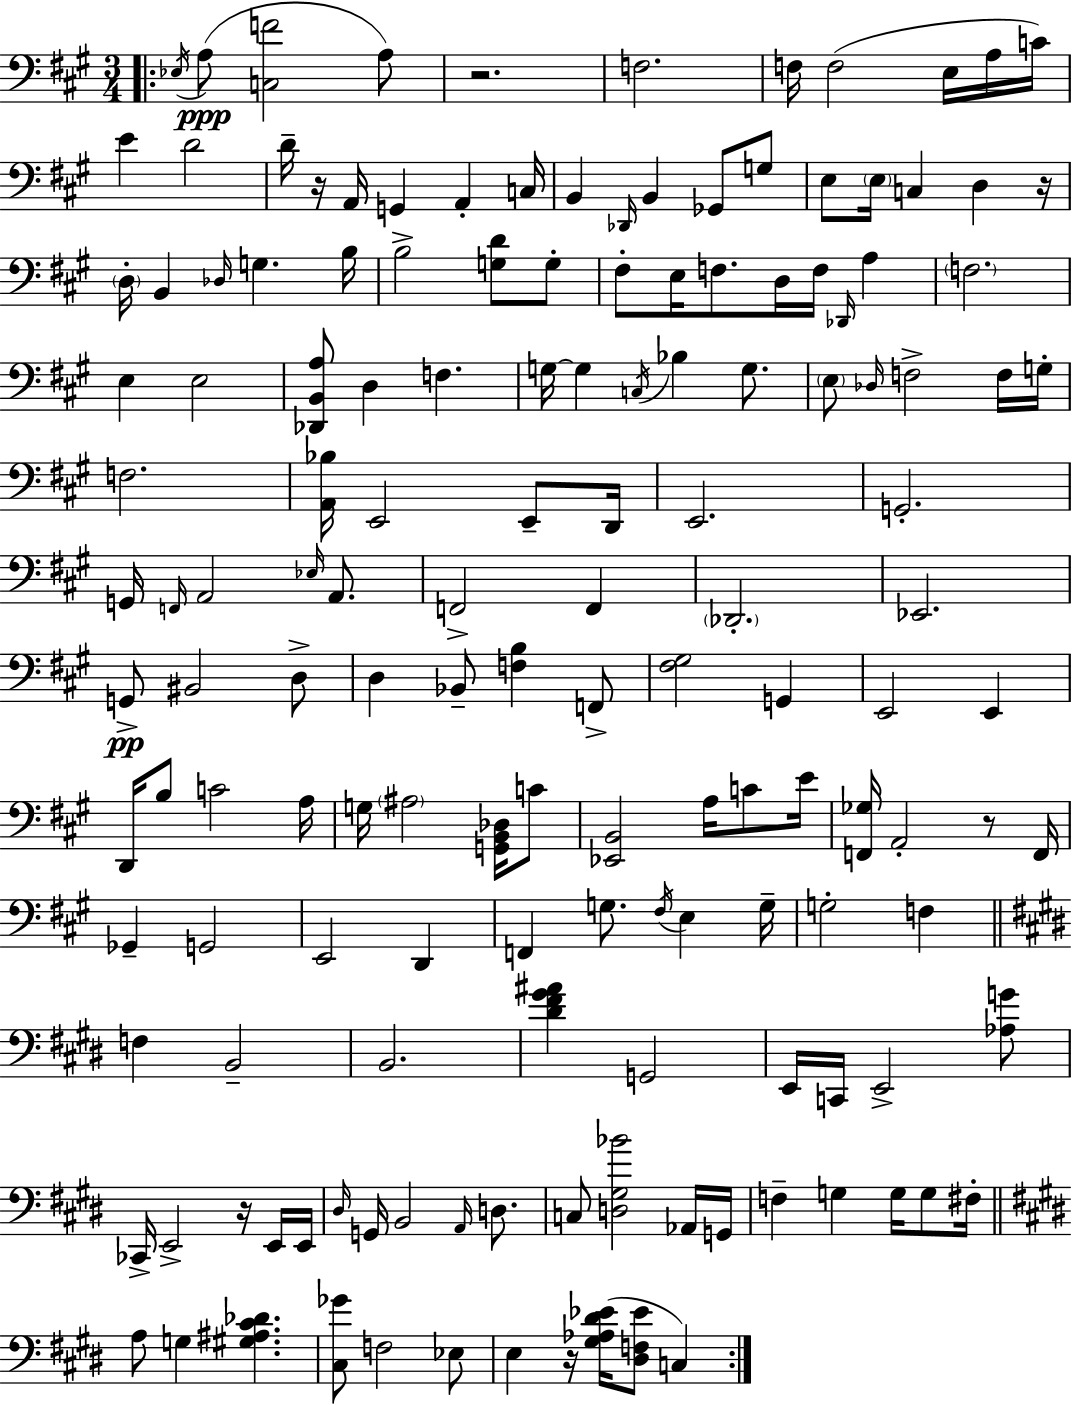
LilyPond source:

{
  \clef bass
  \numericTimeSignature
  \time 3/4
  \key a \major
  \repeat volta 2 { \bar ".|:" \acciaccatura { ees16 }(\ppp a8 <c f'>2 a8) | r2. | f2. | f16 f2( e16 a16 c'16) | \break e'4 d'2 | d'16-- r16 a,16 g,4 a,4-. c16 | b,4 \grace { des,16 } b,4 ges,8 g8 | e8 \parenthesize e16 c4 d4 r16 | \break \parenthesize d16-. b,4 \grace { des16 } g4. b16 | b2-> <g d'>8 g8-. | fis8-. e16 f8. d16 f16 \grace { des,16 } a4 | \parenthesize f2. | \break e4 e2 | <des, b, a>8 d4 f4. | g16~ g4 \acciaccatura { c16 } bes4 g8. | \parenthesize e8 \grace { des16 } f2-> f16 g16-. | \break f2. | <a, bes>16 e,2 e,8-- d,16 | e,2. | g,2.-. | \break g,16 \grace { f,16 } a,2 \grace { ees16 } a,8. | f,2-> f,4 | \parenthesize des,2.-. | ees,2. | \break g,8->\pp bis,2 d8-> | d4 bes,8-- <f b>4 f,8-> | <fis gis>2 g,4 | e,2 e,4 | \break d,16 b8 c'2 a16 | g16 \parenthesize ais2 <g, b, des>16 c'8 | <ees, b,>2 a16 c'8 e'16 | <f, ges>16 a,2-. r8 f,16 | \break ges,4-- g,2 | e,2 d,4 | f,4 g8. \acciaccatura { fis16 } e4 g16-- | g2-. f4 | \break \bar "||" \break \key e \major f4 b,2-- | b,2. | <dis' fis' gis' ais'>4 g,2 | e,16 c,16 e,2-> <aes g'>8 | \break ces,16-> e,2-> r16 e,16 e,16 | \grace { dis16 } g,16 b,2 \grace { a,16 } d8. | c8 <d gis bes'>2 aes,16 g,16 | f4-- g4 g16 g8 fis16-. | \break \bar "||" \break \key e \major a8 g4 <gis ais cis' des'>4. | <cis ges'>8 f2 ees8 | e4 r16 <gis aes dis' ees'>16( <dis f ees'>8 c4) | }
}